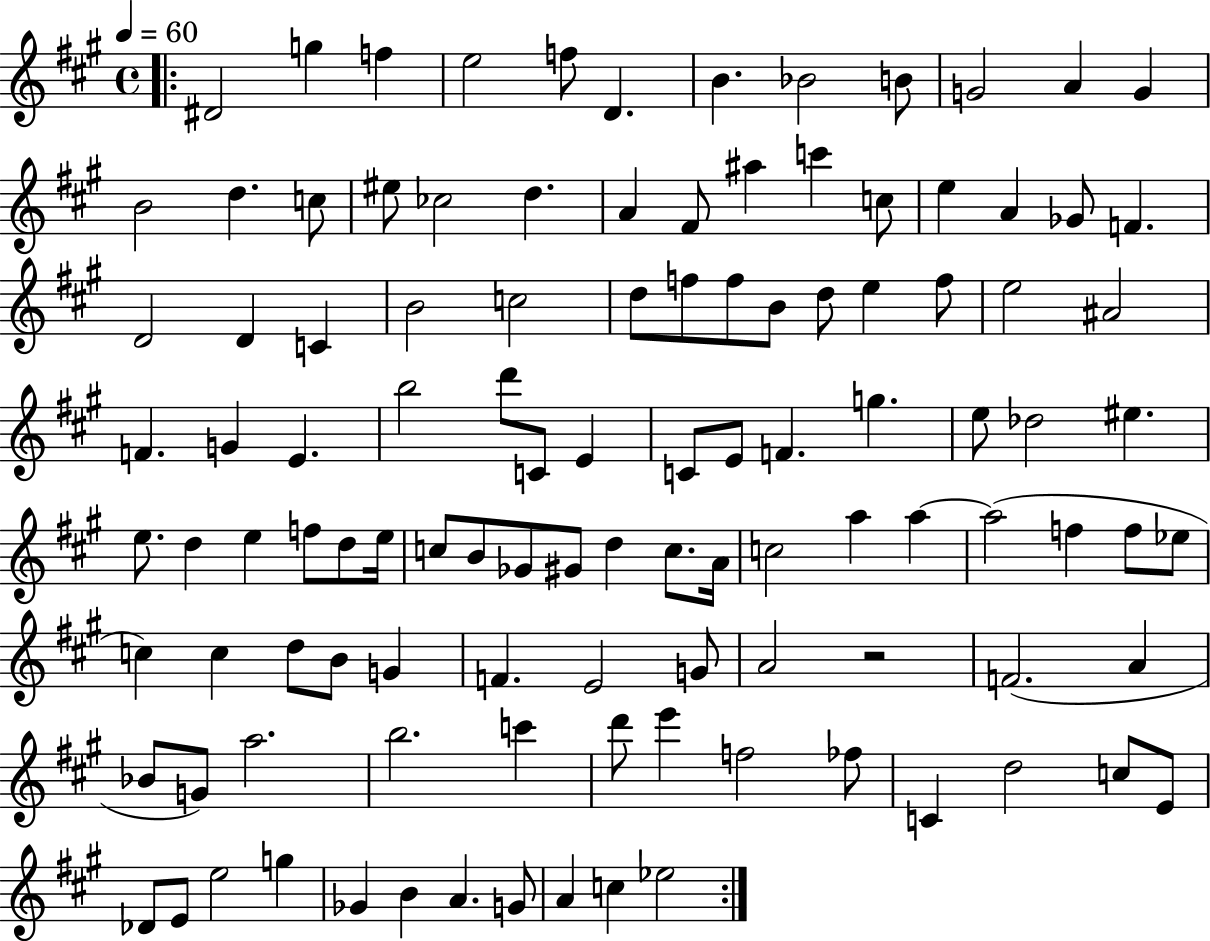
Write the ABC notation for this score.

X:1
T:
M:C
L:1/8
Q:1/4=60
K:A
|: ^D4 =g2 =f2 | e4 =f D3 | B3 _B4 =B | =G4 A2 =G2 |
B4 d3 =c | ^e _c4 d3 | A2 F ^a2 =c'2 =c | e2 A2 _G =F3 |
D4 D2 =C2 | B4 =c4 | d =f =f B d e2 =f | e4 ^A4 |
=F3 =G2 E3 | b4 d' =C E2 | =C E =F3 =g3 | e _d4 ^e3 |
e3/2 d2 e2 =f d e/2 | =c B _G ^G d2 =c3/2 A/2 | =c4 a2 a2- | (a4 =f2 =f _e |
=c2) =c2 d B =G2 | =F3 E4 =G | A4 z4 | (=F6 A2 |
_B =G) a6 | b6 =c'2 | d' e'2 =f4 _f | =C2 d4 =c E |
_D E e4 =g2 | _G2 B2 A3 =G | A2 =c2 _e4 :|